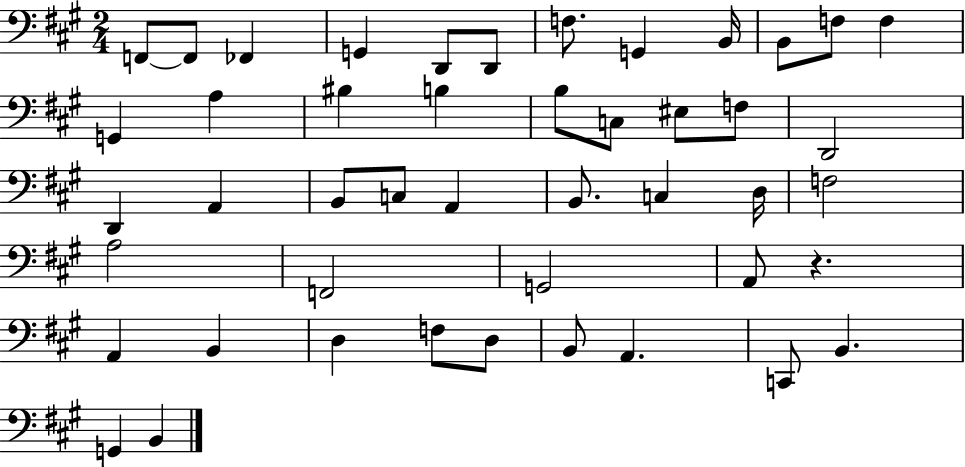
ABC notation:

X:1
T:
M:2/4
L:1/8
K:A clef=bass
=F,,- =F,, _F,,2 | =G,,2 D,, D,, | =F,3/2 =G,,2 B,,/2 | B,, =F, =F,2 |
=G,,2 A,2 | ^B,2 =B,2 | B, =C, ^E, =F, | D,,4 |
D,,2 A,,2 | B,, =C, A,,2 | B,,3/2 =C,2 D,/2 | =F,4 |
A,4 | =F,,4 | =G,,4 | A,, z3 |
A,,2 B,,2 | D,2 =F, D, | B,, A,,3 | =C,, B,,3 |
=G,,2 B,,2 |]